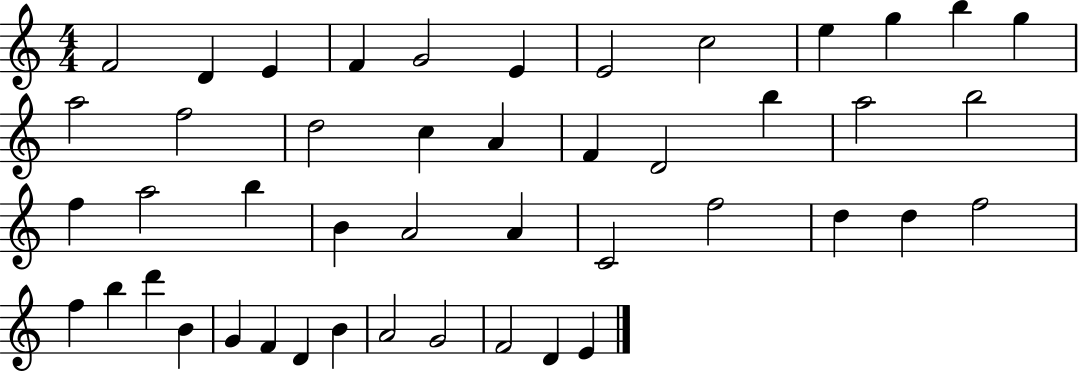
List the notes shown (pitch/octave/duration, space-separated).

F4/h D4/q E4/q F4/q G4/h E4/q E4/h C5/h E5/q G5/q B5/q G5/q A5/h F5/h D5/h C5/q A4/q F4/q D4/h B5/q A5/h B5/h F5/q A5/h B5/q B4/q A4/h A4/q C4/h F5/h D5/q D5/q F5/h F5/q B5/q D6/q B4/q G4/q F4/q D4/q B4/q A4/h G4/h F4/h D4/q E4/q